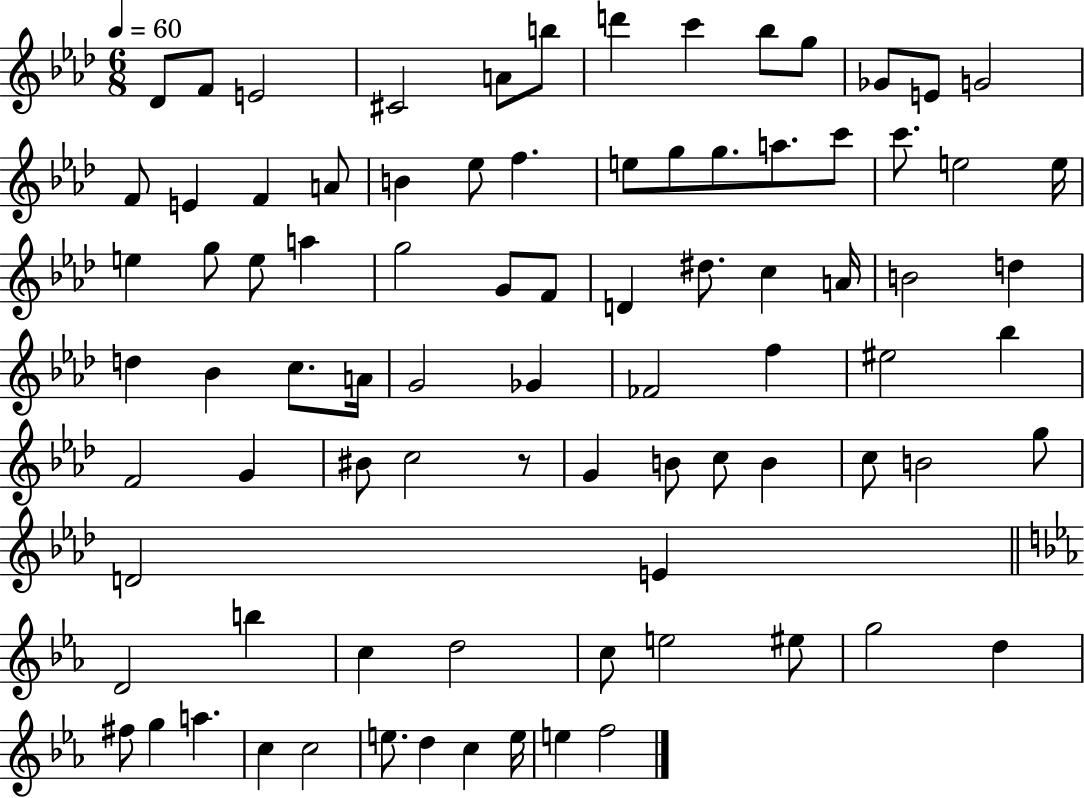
X:1
T:
M:6/8
L:1/8
Q:1/4=60
K:Ab
D F =E4 | ^C4 =A =b | =d'2 c'2 b g | _G =E =G4 |
F =E2 F2 =A | =B2 e f3 | =e g g3/2 =a3/2 c' | c'3/2 =e4 =e/2 |
=e2 g =e =a2 | g4 G F | =D2 ^d3/2 c2 =A/2 | =B4 =d2 |
=d2 B2 c3/2 =A/2 | G4 _G2 | _F4 =f2 | ^e4 b2 |
F4 G2 | ^B c4 z | G2 =B c =B2 | c =B4 g |
=D4 =E2 ||
K:Eb
D4 =b2 | c2 d4 | c =e4 ^e | g4 d2 |
^f g2 =a3 | c2 c4 | =e3/2 d2 c2 =e/2 | =e2 f4 |]